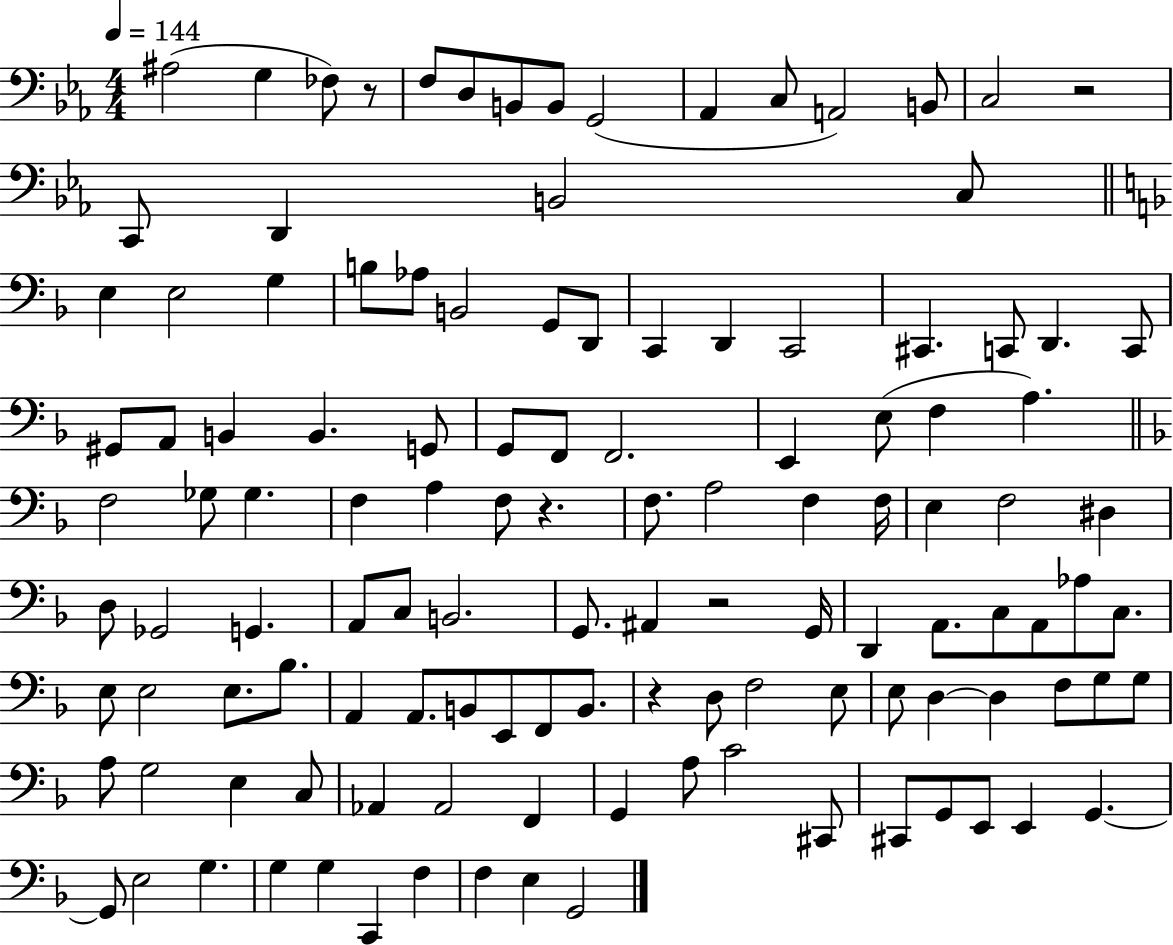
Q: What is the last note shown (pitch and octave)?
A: G2